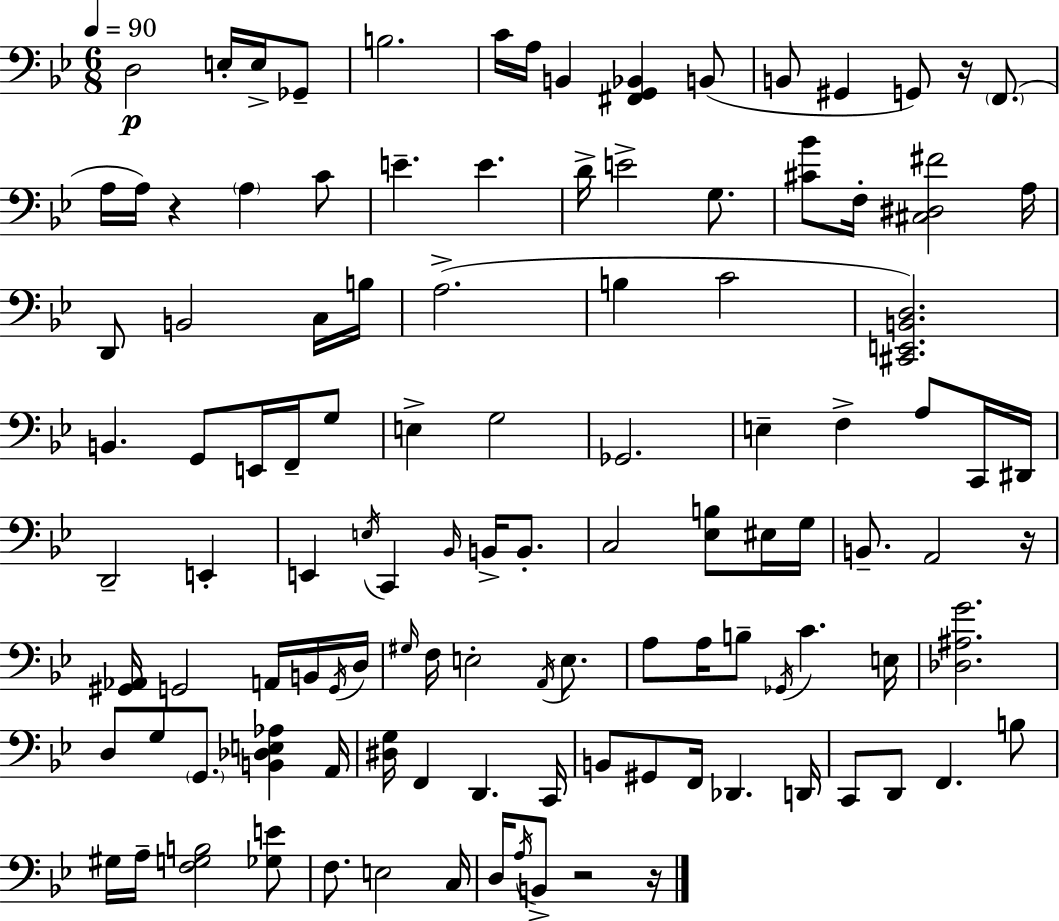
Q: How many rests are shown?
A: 5